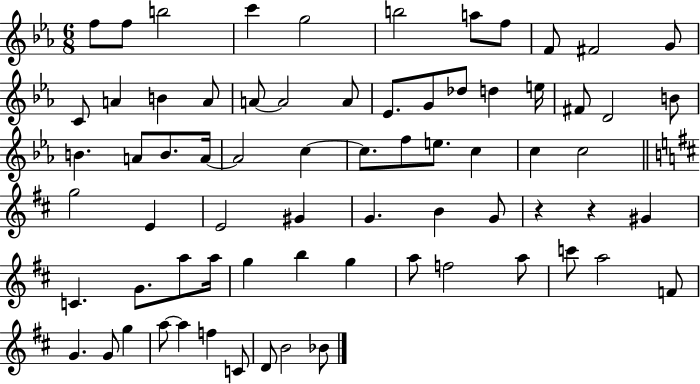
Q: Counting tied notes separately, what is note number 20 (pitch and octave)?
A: G4